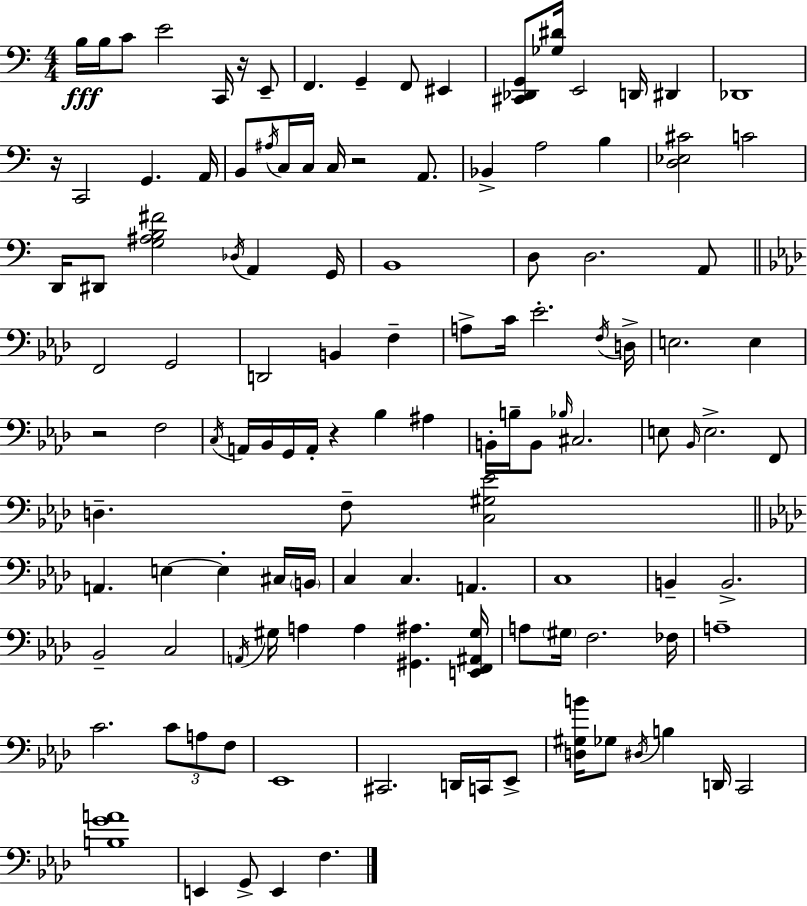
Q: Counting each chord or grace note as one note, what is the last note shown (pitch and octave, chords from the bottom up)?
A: F3